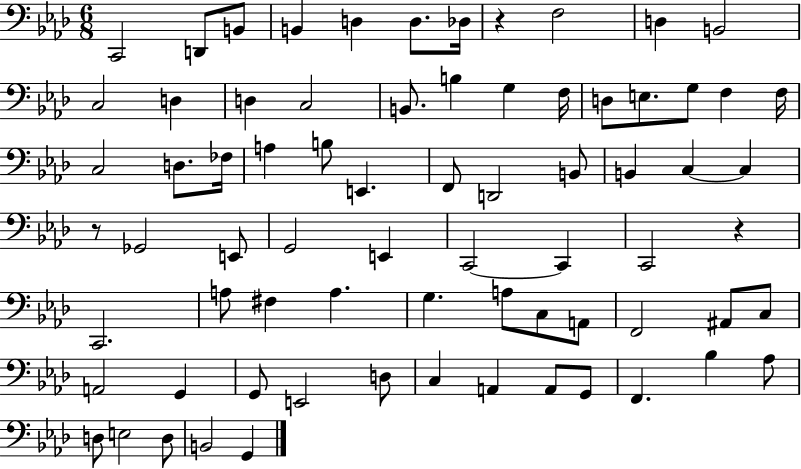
C2/h D2/e B2/e B2/q D3/q D3/e. Db3/s R/q F3/h D3/q B2/h C3/h D3/q D3/q C3/h B2/e. B3/q G3/q F3/s D3/e E3/e. G3/e F3/q F3/s C3/h D3/e. Fb3/s A3/q B3/e E2/q. F2/e D2/h B2/e B2/q C3/q C3/q R/e Gb2/h E2/e G2/h E2/q C2/h C2/q C2/h R/q C2/h. A3/e F#3/q A3/q. G3/q. A3/e C3/e A2/e F2/h A#2/e C3/e A2/h G2/q G2/e E2/h D3/e C3/q A2/q A2/e G2/e F2/q. Bb3/q Ab3/e D3/e E3/h D3/e B2/h G2/q